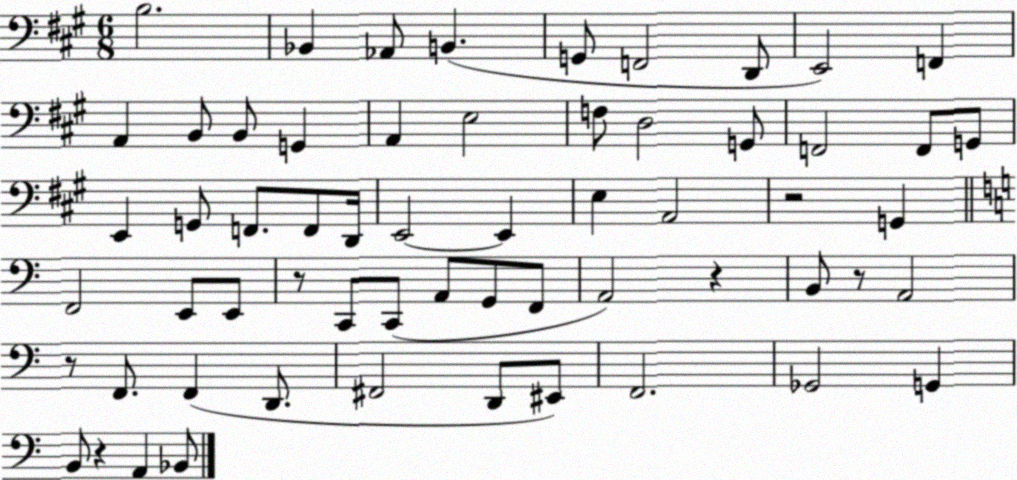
X:1
T:
M:6/8
L:1/8
K:A clef=bass
B,6 | _B,,2 _A,, (=B,,3 | =G,, =F,,4 D,, | E,,4) =F,,2 |
A,,2 B,, B,, =G,,2 | A,,2 E,4 | =F, D,4 =G,, | =F,,4 =F,, =G,, |
E,,2 =G,, =F,,3/2 =F,, D,,/2 | E,,4- E,,2 | E,2 A,,4 | z4 =G,,2 ||
K:C clef=bass
F,,4 E,, E,, | z C,, (C,, A,, G,, F,, | A,,4) z2 | B,, z A,,4 |
z F,,3/2 (F,,2 D,,3/2 | ^F,,4 D,, ^E,,) | F,,6 | _G,,4 =G,,2 |
B,, z2 A,,2 _B,, |]